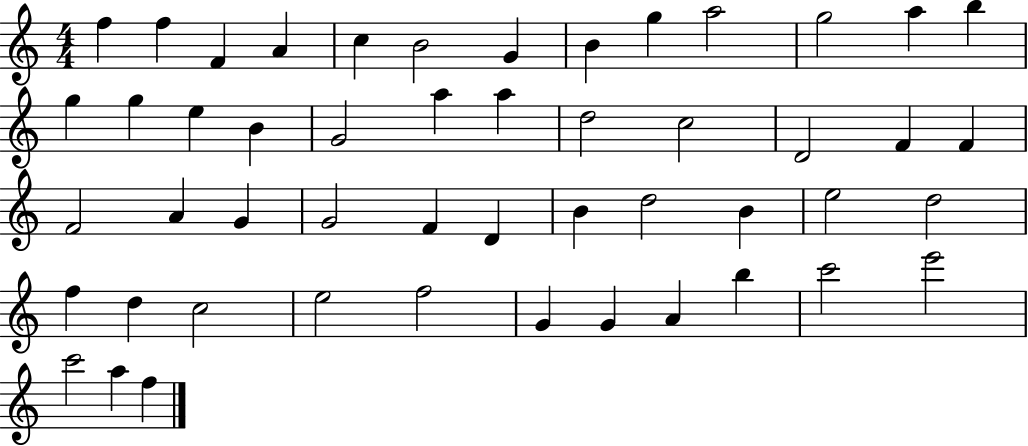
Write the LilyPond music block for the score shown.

{
  \clef treble
  \numericTimeSignature
  \time 4/4
  \key c \major
  f''4 f''4 f'4 a'4 | c''4 b'2 g'4 | b'4 g''4 a''2 | g''2 a''4 b''4 | \break g''4 g''4 e''4 b'4 | g'2 a''4 a''4 | d''2 c''2 | d'2 f'4 f'4 | \break f'2 a'4 g'4 | g'2 f'4 d'4 | b'4 d''2 b'4 | e''2 d''2 | \break f''4 d''4 c''2 | e''2 f''2 | g'4 g'4 a'4 b''4 | c'''2 e'''2 | \break c'''2 a''4 f''4 | \bar "|."
}